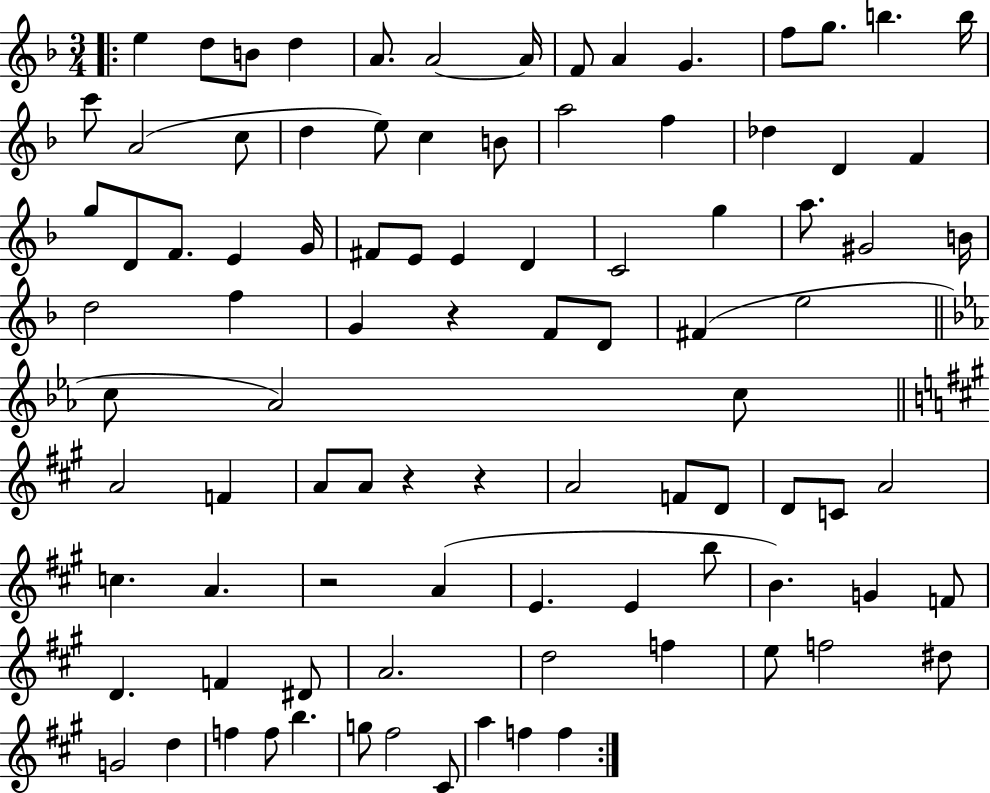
E5/q D5/e B4/e D5/q A4/e. A4/h A4/s F4/e A4/q G4/q. F5/e G5/e. B5/q. B5/s C6/e A4/h C5/e D5/q E5/e C5/q B4/e A5/h F5/q Db5/q D4/q F4/q G5/e D4/e F4/e. E4/q G4/s F#4/e E4/e E4/q D4/q C4/h G5/q A5/e. G#4/h B4/s D5/h F5/q G4/q R/q F4/e D4/e F#4/q E5/h C5/e Ab4/h C5/e A4/h F4/q A4/e A4/e R/q R/q A4/h F4/e D4/e D4/e C4/e A4/h C5/q. A4/q. R/h A4/q E4/q. E4/q B5/e B4/q. G4/q F4/e D4/q. F4/q D#4/e A4/h. D5/h F5/q E5/e F5/h D#5/e G4/h D5/q F5/q F5/e B5/q. G5/e F#5/h C#4/e A5/q F5/q F5/q